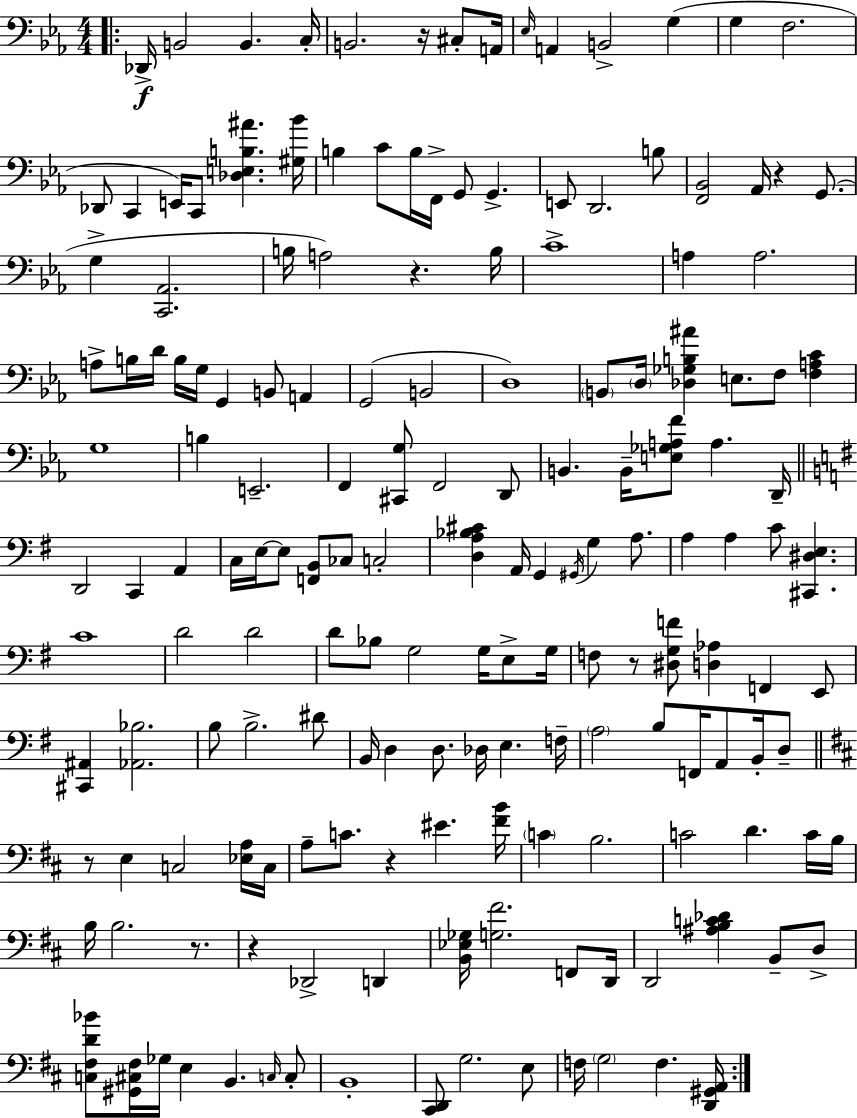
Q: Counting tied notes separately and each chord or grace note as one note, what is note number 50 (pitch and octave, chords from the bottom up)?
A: D3